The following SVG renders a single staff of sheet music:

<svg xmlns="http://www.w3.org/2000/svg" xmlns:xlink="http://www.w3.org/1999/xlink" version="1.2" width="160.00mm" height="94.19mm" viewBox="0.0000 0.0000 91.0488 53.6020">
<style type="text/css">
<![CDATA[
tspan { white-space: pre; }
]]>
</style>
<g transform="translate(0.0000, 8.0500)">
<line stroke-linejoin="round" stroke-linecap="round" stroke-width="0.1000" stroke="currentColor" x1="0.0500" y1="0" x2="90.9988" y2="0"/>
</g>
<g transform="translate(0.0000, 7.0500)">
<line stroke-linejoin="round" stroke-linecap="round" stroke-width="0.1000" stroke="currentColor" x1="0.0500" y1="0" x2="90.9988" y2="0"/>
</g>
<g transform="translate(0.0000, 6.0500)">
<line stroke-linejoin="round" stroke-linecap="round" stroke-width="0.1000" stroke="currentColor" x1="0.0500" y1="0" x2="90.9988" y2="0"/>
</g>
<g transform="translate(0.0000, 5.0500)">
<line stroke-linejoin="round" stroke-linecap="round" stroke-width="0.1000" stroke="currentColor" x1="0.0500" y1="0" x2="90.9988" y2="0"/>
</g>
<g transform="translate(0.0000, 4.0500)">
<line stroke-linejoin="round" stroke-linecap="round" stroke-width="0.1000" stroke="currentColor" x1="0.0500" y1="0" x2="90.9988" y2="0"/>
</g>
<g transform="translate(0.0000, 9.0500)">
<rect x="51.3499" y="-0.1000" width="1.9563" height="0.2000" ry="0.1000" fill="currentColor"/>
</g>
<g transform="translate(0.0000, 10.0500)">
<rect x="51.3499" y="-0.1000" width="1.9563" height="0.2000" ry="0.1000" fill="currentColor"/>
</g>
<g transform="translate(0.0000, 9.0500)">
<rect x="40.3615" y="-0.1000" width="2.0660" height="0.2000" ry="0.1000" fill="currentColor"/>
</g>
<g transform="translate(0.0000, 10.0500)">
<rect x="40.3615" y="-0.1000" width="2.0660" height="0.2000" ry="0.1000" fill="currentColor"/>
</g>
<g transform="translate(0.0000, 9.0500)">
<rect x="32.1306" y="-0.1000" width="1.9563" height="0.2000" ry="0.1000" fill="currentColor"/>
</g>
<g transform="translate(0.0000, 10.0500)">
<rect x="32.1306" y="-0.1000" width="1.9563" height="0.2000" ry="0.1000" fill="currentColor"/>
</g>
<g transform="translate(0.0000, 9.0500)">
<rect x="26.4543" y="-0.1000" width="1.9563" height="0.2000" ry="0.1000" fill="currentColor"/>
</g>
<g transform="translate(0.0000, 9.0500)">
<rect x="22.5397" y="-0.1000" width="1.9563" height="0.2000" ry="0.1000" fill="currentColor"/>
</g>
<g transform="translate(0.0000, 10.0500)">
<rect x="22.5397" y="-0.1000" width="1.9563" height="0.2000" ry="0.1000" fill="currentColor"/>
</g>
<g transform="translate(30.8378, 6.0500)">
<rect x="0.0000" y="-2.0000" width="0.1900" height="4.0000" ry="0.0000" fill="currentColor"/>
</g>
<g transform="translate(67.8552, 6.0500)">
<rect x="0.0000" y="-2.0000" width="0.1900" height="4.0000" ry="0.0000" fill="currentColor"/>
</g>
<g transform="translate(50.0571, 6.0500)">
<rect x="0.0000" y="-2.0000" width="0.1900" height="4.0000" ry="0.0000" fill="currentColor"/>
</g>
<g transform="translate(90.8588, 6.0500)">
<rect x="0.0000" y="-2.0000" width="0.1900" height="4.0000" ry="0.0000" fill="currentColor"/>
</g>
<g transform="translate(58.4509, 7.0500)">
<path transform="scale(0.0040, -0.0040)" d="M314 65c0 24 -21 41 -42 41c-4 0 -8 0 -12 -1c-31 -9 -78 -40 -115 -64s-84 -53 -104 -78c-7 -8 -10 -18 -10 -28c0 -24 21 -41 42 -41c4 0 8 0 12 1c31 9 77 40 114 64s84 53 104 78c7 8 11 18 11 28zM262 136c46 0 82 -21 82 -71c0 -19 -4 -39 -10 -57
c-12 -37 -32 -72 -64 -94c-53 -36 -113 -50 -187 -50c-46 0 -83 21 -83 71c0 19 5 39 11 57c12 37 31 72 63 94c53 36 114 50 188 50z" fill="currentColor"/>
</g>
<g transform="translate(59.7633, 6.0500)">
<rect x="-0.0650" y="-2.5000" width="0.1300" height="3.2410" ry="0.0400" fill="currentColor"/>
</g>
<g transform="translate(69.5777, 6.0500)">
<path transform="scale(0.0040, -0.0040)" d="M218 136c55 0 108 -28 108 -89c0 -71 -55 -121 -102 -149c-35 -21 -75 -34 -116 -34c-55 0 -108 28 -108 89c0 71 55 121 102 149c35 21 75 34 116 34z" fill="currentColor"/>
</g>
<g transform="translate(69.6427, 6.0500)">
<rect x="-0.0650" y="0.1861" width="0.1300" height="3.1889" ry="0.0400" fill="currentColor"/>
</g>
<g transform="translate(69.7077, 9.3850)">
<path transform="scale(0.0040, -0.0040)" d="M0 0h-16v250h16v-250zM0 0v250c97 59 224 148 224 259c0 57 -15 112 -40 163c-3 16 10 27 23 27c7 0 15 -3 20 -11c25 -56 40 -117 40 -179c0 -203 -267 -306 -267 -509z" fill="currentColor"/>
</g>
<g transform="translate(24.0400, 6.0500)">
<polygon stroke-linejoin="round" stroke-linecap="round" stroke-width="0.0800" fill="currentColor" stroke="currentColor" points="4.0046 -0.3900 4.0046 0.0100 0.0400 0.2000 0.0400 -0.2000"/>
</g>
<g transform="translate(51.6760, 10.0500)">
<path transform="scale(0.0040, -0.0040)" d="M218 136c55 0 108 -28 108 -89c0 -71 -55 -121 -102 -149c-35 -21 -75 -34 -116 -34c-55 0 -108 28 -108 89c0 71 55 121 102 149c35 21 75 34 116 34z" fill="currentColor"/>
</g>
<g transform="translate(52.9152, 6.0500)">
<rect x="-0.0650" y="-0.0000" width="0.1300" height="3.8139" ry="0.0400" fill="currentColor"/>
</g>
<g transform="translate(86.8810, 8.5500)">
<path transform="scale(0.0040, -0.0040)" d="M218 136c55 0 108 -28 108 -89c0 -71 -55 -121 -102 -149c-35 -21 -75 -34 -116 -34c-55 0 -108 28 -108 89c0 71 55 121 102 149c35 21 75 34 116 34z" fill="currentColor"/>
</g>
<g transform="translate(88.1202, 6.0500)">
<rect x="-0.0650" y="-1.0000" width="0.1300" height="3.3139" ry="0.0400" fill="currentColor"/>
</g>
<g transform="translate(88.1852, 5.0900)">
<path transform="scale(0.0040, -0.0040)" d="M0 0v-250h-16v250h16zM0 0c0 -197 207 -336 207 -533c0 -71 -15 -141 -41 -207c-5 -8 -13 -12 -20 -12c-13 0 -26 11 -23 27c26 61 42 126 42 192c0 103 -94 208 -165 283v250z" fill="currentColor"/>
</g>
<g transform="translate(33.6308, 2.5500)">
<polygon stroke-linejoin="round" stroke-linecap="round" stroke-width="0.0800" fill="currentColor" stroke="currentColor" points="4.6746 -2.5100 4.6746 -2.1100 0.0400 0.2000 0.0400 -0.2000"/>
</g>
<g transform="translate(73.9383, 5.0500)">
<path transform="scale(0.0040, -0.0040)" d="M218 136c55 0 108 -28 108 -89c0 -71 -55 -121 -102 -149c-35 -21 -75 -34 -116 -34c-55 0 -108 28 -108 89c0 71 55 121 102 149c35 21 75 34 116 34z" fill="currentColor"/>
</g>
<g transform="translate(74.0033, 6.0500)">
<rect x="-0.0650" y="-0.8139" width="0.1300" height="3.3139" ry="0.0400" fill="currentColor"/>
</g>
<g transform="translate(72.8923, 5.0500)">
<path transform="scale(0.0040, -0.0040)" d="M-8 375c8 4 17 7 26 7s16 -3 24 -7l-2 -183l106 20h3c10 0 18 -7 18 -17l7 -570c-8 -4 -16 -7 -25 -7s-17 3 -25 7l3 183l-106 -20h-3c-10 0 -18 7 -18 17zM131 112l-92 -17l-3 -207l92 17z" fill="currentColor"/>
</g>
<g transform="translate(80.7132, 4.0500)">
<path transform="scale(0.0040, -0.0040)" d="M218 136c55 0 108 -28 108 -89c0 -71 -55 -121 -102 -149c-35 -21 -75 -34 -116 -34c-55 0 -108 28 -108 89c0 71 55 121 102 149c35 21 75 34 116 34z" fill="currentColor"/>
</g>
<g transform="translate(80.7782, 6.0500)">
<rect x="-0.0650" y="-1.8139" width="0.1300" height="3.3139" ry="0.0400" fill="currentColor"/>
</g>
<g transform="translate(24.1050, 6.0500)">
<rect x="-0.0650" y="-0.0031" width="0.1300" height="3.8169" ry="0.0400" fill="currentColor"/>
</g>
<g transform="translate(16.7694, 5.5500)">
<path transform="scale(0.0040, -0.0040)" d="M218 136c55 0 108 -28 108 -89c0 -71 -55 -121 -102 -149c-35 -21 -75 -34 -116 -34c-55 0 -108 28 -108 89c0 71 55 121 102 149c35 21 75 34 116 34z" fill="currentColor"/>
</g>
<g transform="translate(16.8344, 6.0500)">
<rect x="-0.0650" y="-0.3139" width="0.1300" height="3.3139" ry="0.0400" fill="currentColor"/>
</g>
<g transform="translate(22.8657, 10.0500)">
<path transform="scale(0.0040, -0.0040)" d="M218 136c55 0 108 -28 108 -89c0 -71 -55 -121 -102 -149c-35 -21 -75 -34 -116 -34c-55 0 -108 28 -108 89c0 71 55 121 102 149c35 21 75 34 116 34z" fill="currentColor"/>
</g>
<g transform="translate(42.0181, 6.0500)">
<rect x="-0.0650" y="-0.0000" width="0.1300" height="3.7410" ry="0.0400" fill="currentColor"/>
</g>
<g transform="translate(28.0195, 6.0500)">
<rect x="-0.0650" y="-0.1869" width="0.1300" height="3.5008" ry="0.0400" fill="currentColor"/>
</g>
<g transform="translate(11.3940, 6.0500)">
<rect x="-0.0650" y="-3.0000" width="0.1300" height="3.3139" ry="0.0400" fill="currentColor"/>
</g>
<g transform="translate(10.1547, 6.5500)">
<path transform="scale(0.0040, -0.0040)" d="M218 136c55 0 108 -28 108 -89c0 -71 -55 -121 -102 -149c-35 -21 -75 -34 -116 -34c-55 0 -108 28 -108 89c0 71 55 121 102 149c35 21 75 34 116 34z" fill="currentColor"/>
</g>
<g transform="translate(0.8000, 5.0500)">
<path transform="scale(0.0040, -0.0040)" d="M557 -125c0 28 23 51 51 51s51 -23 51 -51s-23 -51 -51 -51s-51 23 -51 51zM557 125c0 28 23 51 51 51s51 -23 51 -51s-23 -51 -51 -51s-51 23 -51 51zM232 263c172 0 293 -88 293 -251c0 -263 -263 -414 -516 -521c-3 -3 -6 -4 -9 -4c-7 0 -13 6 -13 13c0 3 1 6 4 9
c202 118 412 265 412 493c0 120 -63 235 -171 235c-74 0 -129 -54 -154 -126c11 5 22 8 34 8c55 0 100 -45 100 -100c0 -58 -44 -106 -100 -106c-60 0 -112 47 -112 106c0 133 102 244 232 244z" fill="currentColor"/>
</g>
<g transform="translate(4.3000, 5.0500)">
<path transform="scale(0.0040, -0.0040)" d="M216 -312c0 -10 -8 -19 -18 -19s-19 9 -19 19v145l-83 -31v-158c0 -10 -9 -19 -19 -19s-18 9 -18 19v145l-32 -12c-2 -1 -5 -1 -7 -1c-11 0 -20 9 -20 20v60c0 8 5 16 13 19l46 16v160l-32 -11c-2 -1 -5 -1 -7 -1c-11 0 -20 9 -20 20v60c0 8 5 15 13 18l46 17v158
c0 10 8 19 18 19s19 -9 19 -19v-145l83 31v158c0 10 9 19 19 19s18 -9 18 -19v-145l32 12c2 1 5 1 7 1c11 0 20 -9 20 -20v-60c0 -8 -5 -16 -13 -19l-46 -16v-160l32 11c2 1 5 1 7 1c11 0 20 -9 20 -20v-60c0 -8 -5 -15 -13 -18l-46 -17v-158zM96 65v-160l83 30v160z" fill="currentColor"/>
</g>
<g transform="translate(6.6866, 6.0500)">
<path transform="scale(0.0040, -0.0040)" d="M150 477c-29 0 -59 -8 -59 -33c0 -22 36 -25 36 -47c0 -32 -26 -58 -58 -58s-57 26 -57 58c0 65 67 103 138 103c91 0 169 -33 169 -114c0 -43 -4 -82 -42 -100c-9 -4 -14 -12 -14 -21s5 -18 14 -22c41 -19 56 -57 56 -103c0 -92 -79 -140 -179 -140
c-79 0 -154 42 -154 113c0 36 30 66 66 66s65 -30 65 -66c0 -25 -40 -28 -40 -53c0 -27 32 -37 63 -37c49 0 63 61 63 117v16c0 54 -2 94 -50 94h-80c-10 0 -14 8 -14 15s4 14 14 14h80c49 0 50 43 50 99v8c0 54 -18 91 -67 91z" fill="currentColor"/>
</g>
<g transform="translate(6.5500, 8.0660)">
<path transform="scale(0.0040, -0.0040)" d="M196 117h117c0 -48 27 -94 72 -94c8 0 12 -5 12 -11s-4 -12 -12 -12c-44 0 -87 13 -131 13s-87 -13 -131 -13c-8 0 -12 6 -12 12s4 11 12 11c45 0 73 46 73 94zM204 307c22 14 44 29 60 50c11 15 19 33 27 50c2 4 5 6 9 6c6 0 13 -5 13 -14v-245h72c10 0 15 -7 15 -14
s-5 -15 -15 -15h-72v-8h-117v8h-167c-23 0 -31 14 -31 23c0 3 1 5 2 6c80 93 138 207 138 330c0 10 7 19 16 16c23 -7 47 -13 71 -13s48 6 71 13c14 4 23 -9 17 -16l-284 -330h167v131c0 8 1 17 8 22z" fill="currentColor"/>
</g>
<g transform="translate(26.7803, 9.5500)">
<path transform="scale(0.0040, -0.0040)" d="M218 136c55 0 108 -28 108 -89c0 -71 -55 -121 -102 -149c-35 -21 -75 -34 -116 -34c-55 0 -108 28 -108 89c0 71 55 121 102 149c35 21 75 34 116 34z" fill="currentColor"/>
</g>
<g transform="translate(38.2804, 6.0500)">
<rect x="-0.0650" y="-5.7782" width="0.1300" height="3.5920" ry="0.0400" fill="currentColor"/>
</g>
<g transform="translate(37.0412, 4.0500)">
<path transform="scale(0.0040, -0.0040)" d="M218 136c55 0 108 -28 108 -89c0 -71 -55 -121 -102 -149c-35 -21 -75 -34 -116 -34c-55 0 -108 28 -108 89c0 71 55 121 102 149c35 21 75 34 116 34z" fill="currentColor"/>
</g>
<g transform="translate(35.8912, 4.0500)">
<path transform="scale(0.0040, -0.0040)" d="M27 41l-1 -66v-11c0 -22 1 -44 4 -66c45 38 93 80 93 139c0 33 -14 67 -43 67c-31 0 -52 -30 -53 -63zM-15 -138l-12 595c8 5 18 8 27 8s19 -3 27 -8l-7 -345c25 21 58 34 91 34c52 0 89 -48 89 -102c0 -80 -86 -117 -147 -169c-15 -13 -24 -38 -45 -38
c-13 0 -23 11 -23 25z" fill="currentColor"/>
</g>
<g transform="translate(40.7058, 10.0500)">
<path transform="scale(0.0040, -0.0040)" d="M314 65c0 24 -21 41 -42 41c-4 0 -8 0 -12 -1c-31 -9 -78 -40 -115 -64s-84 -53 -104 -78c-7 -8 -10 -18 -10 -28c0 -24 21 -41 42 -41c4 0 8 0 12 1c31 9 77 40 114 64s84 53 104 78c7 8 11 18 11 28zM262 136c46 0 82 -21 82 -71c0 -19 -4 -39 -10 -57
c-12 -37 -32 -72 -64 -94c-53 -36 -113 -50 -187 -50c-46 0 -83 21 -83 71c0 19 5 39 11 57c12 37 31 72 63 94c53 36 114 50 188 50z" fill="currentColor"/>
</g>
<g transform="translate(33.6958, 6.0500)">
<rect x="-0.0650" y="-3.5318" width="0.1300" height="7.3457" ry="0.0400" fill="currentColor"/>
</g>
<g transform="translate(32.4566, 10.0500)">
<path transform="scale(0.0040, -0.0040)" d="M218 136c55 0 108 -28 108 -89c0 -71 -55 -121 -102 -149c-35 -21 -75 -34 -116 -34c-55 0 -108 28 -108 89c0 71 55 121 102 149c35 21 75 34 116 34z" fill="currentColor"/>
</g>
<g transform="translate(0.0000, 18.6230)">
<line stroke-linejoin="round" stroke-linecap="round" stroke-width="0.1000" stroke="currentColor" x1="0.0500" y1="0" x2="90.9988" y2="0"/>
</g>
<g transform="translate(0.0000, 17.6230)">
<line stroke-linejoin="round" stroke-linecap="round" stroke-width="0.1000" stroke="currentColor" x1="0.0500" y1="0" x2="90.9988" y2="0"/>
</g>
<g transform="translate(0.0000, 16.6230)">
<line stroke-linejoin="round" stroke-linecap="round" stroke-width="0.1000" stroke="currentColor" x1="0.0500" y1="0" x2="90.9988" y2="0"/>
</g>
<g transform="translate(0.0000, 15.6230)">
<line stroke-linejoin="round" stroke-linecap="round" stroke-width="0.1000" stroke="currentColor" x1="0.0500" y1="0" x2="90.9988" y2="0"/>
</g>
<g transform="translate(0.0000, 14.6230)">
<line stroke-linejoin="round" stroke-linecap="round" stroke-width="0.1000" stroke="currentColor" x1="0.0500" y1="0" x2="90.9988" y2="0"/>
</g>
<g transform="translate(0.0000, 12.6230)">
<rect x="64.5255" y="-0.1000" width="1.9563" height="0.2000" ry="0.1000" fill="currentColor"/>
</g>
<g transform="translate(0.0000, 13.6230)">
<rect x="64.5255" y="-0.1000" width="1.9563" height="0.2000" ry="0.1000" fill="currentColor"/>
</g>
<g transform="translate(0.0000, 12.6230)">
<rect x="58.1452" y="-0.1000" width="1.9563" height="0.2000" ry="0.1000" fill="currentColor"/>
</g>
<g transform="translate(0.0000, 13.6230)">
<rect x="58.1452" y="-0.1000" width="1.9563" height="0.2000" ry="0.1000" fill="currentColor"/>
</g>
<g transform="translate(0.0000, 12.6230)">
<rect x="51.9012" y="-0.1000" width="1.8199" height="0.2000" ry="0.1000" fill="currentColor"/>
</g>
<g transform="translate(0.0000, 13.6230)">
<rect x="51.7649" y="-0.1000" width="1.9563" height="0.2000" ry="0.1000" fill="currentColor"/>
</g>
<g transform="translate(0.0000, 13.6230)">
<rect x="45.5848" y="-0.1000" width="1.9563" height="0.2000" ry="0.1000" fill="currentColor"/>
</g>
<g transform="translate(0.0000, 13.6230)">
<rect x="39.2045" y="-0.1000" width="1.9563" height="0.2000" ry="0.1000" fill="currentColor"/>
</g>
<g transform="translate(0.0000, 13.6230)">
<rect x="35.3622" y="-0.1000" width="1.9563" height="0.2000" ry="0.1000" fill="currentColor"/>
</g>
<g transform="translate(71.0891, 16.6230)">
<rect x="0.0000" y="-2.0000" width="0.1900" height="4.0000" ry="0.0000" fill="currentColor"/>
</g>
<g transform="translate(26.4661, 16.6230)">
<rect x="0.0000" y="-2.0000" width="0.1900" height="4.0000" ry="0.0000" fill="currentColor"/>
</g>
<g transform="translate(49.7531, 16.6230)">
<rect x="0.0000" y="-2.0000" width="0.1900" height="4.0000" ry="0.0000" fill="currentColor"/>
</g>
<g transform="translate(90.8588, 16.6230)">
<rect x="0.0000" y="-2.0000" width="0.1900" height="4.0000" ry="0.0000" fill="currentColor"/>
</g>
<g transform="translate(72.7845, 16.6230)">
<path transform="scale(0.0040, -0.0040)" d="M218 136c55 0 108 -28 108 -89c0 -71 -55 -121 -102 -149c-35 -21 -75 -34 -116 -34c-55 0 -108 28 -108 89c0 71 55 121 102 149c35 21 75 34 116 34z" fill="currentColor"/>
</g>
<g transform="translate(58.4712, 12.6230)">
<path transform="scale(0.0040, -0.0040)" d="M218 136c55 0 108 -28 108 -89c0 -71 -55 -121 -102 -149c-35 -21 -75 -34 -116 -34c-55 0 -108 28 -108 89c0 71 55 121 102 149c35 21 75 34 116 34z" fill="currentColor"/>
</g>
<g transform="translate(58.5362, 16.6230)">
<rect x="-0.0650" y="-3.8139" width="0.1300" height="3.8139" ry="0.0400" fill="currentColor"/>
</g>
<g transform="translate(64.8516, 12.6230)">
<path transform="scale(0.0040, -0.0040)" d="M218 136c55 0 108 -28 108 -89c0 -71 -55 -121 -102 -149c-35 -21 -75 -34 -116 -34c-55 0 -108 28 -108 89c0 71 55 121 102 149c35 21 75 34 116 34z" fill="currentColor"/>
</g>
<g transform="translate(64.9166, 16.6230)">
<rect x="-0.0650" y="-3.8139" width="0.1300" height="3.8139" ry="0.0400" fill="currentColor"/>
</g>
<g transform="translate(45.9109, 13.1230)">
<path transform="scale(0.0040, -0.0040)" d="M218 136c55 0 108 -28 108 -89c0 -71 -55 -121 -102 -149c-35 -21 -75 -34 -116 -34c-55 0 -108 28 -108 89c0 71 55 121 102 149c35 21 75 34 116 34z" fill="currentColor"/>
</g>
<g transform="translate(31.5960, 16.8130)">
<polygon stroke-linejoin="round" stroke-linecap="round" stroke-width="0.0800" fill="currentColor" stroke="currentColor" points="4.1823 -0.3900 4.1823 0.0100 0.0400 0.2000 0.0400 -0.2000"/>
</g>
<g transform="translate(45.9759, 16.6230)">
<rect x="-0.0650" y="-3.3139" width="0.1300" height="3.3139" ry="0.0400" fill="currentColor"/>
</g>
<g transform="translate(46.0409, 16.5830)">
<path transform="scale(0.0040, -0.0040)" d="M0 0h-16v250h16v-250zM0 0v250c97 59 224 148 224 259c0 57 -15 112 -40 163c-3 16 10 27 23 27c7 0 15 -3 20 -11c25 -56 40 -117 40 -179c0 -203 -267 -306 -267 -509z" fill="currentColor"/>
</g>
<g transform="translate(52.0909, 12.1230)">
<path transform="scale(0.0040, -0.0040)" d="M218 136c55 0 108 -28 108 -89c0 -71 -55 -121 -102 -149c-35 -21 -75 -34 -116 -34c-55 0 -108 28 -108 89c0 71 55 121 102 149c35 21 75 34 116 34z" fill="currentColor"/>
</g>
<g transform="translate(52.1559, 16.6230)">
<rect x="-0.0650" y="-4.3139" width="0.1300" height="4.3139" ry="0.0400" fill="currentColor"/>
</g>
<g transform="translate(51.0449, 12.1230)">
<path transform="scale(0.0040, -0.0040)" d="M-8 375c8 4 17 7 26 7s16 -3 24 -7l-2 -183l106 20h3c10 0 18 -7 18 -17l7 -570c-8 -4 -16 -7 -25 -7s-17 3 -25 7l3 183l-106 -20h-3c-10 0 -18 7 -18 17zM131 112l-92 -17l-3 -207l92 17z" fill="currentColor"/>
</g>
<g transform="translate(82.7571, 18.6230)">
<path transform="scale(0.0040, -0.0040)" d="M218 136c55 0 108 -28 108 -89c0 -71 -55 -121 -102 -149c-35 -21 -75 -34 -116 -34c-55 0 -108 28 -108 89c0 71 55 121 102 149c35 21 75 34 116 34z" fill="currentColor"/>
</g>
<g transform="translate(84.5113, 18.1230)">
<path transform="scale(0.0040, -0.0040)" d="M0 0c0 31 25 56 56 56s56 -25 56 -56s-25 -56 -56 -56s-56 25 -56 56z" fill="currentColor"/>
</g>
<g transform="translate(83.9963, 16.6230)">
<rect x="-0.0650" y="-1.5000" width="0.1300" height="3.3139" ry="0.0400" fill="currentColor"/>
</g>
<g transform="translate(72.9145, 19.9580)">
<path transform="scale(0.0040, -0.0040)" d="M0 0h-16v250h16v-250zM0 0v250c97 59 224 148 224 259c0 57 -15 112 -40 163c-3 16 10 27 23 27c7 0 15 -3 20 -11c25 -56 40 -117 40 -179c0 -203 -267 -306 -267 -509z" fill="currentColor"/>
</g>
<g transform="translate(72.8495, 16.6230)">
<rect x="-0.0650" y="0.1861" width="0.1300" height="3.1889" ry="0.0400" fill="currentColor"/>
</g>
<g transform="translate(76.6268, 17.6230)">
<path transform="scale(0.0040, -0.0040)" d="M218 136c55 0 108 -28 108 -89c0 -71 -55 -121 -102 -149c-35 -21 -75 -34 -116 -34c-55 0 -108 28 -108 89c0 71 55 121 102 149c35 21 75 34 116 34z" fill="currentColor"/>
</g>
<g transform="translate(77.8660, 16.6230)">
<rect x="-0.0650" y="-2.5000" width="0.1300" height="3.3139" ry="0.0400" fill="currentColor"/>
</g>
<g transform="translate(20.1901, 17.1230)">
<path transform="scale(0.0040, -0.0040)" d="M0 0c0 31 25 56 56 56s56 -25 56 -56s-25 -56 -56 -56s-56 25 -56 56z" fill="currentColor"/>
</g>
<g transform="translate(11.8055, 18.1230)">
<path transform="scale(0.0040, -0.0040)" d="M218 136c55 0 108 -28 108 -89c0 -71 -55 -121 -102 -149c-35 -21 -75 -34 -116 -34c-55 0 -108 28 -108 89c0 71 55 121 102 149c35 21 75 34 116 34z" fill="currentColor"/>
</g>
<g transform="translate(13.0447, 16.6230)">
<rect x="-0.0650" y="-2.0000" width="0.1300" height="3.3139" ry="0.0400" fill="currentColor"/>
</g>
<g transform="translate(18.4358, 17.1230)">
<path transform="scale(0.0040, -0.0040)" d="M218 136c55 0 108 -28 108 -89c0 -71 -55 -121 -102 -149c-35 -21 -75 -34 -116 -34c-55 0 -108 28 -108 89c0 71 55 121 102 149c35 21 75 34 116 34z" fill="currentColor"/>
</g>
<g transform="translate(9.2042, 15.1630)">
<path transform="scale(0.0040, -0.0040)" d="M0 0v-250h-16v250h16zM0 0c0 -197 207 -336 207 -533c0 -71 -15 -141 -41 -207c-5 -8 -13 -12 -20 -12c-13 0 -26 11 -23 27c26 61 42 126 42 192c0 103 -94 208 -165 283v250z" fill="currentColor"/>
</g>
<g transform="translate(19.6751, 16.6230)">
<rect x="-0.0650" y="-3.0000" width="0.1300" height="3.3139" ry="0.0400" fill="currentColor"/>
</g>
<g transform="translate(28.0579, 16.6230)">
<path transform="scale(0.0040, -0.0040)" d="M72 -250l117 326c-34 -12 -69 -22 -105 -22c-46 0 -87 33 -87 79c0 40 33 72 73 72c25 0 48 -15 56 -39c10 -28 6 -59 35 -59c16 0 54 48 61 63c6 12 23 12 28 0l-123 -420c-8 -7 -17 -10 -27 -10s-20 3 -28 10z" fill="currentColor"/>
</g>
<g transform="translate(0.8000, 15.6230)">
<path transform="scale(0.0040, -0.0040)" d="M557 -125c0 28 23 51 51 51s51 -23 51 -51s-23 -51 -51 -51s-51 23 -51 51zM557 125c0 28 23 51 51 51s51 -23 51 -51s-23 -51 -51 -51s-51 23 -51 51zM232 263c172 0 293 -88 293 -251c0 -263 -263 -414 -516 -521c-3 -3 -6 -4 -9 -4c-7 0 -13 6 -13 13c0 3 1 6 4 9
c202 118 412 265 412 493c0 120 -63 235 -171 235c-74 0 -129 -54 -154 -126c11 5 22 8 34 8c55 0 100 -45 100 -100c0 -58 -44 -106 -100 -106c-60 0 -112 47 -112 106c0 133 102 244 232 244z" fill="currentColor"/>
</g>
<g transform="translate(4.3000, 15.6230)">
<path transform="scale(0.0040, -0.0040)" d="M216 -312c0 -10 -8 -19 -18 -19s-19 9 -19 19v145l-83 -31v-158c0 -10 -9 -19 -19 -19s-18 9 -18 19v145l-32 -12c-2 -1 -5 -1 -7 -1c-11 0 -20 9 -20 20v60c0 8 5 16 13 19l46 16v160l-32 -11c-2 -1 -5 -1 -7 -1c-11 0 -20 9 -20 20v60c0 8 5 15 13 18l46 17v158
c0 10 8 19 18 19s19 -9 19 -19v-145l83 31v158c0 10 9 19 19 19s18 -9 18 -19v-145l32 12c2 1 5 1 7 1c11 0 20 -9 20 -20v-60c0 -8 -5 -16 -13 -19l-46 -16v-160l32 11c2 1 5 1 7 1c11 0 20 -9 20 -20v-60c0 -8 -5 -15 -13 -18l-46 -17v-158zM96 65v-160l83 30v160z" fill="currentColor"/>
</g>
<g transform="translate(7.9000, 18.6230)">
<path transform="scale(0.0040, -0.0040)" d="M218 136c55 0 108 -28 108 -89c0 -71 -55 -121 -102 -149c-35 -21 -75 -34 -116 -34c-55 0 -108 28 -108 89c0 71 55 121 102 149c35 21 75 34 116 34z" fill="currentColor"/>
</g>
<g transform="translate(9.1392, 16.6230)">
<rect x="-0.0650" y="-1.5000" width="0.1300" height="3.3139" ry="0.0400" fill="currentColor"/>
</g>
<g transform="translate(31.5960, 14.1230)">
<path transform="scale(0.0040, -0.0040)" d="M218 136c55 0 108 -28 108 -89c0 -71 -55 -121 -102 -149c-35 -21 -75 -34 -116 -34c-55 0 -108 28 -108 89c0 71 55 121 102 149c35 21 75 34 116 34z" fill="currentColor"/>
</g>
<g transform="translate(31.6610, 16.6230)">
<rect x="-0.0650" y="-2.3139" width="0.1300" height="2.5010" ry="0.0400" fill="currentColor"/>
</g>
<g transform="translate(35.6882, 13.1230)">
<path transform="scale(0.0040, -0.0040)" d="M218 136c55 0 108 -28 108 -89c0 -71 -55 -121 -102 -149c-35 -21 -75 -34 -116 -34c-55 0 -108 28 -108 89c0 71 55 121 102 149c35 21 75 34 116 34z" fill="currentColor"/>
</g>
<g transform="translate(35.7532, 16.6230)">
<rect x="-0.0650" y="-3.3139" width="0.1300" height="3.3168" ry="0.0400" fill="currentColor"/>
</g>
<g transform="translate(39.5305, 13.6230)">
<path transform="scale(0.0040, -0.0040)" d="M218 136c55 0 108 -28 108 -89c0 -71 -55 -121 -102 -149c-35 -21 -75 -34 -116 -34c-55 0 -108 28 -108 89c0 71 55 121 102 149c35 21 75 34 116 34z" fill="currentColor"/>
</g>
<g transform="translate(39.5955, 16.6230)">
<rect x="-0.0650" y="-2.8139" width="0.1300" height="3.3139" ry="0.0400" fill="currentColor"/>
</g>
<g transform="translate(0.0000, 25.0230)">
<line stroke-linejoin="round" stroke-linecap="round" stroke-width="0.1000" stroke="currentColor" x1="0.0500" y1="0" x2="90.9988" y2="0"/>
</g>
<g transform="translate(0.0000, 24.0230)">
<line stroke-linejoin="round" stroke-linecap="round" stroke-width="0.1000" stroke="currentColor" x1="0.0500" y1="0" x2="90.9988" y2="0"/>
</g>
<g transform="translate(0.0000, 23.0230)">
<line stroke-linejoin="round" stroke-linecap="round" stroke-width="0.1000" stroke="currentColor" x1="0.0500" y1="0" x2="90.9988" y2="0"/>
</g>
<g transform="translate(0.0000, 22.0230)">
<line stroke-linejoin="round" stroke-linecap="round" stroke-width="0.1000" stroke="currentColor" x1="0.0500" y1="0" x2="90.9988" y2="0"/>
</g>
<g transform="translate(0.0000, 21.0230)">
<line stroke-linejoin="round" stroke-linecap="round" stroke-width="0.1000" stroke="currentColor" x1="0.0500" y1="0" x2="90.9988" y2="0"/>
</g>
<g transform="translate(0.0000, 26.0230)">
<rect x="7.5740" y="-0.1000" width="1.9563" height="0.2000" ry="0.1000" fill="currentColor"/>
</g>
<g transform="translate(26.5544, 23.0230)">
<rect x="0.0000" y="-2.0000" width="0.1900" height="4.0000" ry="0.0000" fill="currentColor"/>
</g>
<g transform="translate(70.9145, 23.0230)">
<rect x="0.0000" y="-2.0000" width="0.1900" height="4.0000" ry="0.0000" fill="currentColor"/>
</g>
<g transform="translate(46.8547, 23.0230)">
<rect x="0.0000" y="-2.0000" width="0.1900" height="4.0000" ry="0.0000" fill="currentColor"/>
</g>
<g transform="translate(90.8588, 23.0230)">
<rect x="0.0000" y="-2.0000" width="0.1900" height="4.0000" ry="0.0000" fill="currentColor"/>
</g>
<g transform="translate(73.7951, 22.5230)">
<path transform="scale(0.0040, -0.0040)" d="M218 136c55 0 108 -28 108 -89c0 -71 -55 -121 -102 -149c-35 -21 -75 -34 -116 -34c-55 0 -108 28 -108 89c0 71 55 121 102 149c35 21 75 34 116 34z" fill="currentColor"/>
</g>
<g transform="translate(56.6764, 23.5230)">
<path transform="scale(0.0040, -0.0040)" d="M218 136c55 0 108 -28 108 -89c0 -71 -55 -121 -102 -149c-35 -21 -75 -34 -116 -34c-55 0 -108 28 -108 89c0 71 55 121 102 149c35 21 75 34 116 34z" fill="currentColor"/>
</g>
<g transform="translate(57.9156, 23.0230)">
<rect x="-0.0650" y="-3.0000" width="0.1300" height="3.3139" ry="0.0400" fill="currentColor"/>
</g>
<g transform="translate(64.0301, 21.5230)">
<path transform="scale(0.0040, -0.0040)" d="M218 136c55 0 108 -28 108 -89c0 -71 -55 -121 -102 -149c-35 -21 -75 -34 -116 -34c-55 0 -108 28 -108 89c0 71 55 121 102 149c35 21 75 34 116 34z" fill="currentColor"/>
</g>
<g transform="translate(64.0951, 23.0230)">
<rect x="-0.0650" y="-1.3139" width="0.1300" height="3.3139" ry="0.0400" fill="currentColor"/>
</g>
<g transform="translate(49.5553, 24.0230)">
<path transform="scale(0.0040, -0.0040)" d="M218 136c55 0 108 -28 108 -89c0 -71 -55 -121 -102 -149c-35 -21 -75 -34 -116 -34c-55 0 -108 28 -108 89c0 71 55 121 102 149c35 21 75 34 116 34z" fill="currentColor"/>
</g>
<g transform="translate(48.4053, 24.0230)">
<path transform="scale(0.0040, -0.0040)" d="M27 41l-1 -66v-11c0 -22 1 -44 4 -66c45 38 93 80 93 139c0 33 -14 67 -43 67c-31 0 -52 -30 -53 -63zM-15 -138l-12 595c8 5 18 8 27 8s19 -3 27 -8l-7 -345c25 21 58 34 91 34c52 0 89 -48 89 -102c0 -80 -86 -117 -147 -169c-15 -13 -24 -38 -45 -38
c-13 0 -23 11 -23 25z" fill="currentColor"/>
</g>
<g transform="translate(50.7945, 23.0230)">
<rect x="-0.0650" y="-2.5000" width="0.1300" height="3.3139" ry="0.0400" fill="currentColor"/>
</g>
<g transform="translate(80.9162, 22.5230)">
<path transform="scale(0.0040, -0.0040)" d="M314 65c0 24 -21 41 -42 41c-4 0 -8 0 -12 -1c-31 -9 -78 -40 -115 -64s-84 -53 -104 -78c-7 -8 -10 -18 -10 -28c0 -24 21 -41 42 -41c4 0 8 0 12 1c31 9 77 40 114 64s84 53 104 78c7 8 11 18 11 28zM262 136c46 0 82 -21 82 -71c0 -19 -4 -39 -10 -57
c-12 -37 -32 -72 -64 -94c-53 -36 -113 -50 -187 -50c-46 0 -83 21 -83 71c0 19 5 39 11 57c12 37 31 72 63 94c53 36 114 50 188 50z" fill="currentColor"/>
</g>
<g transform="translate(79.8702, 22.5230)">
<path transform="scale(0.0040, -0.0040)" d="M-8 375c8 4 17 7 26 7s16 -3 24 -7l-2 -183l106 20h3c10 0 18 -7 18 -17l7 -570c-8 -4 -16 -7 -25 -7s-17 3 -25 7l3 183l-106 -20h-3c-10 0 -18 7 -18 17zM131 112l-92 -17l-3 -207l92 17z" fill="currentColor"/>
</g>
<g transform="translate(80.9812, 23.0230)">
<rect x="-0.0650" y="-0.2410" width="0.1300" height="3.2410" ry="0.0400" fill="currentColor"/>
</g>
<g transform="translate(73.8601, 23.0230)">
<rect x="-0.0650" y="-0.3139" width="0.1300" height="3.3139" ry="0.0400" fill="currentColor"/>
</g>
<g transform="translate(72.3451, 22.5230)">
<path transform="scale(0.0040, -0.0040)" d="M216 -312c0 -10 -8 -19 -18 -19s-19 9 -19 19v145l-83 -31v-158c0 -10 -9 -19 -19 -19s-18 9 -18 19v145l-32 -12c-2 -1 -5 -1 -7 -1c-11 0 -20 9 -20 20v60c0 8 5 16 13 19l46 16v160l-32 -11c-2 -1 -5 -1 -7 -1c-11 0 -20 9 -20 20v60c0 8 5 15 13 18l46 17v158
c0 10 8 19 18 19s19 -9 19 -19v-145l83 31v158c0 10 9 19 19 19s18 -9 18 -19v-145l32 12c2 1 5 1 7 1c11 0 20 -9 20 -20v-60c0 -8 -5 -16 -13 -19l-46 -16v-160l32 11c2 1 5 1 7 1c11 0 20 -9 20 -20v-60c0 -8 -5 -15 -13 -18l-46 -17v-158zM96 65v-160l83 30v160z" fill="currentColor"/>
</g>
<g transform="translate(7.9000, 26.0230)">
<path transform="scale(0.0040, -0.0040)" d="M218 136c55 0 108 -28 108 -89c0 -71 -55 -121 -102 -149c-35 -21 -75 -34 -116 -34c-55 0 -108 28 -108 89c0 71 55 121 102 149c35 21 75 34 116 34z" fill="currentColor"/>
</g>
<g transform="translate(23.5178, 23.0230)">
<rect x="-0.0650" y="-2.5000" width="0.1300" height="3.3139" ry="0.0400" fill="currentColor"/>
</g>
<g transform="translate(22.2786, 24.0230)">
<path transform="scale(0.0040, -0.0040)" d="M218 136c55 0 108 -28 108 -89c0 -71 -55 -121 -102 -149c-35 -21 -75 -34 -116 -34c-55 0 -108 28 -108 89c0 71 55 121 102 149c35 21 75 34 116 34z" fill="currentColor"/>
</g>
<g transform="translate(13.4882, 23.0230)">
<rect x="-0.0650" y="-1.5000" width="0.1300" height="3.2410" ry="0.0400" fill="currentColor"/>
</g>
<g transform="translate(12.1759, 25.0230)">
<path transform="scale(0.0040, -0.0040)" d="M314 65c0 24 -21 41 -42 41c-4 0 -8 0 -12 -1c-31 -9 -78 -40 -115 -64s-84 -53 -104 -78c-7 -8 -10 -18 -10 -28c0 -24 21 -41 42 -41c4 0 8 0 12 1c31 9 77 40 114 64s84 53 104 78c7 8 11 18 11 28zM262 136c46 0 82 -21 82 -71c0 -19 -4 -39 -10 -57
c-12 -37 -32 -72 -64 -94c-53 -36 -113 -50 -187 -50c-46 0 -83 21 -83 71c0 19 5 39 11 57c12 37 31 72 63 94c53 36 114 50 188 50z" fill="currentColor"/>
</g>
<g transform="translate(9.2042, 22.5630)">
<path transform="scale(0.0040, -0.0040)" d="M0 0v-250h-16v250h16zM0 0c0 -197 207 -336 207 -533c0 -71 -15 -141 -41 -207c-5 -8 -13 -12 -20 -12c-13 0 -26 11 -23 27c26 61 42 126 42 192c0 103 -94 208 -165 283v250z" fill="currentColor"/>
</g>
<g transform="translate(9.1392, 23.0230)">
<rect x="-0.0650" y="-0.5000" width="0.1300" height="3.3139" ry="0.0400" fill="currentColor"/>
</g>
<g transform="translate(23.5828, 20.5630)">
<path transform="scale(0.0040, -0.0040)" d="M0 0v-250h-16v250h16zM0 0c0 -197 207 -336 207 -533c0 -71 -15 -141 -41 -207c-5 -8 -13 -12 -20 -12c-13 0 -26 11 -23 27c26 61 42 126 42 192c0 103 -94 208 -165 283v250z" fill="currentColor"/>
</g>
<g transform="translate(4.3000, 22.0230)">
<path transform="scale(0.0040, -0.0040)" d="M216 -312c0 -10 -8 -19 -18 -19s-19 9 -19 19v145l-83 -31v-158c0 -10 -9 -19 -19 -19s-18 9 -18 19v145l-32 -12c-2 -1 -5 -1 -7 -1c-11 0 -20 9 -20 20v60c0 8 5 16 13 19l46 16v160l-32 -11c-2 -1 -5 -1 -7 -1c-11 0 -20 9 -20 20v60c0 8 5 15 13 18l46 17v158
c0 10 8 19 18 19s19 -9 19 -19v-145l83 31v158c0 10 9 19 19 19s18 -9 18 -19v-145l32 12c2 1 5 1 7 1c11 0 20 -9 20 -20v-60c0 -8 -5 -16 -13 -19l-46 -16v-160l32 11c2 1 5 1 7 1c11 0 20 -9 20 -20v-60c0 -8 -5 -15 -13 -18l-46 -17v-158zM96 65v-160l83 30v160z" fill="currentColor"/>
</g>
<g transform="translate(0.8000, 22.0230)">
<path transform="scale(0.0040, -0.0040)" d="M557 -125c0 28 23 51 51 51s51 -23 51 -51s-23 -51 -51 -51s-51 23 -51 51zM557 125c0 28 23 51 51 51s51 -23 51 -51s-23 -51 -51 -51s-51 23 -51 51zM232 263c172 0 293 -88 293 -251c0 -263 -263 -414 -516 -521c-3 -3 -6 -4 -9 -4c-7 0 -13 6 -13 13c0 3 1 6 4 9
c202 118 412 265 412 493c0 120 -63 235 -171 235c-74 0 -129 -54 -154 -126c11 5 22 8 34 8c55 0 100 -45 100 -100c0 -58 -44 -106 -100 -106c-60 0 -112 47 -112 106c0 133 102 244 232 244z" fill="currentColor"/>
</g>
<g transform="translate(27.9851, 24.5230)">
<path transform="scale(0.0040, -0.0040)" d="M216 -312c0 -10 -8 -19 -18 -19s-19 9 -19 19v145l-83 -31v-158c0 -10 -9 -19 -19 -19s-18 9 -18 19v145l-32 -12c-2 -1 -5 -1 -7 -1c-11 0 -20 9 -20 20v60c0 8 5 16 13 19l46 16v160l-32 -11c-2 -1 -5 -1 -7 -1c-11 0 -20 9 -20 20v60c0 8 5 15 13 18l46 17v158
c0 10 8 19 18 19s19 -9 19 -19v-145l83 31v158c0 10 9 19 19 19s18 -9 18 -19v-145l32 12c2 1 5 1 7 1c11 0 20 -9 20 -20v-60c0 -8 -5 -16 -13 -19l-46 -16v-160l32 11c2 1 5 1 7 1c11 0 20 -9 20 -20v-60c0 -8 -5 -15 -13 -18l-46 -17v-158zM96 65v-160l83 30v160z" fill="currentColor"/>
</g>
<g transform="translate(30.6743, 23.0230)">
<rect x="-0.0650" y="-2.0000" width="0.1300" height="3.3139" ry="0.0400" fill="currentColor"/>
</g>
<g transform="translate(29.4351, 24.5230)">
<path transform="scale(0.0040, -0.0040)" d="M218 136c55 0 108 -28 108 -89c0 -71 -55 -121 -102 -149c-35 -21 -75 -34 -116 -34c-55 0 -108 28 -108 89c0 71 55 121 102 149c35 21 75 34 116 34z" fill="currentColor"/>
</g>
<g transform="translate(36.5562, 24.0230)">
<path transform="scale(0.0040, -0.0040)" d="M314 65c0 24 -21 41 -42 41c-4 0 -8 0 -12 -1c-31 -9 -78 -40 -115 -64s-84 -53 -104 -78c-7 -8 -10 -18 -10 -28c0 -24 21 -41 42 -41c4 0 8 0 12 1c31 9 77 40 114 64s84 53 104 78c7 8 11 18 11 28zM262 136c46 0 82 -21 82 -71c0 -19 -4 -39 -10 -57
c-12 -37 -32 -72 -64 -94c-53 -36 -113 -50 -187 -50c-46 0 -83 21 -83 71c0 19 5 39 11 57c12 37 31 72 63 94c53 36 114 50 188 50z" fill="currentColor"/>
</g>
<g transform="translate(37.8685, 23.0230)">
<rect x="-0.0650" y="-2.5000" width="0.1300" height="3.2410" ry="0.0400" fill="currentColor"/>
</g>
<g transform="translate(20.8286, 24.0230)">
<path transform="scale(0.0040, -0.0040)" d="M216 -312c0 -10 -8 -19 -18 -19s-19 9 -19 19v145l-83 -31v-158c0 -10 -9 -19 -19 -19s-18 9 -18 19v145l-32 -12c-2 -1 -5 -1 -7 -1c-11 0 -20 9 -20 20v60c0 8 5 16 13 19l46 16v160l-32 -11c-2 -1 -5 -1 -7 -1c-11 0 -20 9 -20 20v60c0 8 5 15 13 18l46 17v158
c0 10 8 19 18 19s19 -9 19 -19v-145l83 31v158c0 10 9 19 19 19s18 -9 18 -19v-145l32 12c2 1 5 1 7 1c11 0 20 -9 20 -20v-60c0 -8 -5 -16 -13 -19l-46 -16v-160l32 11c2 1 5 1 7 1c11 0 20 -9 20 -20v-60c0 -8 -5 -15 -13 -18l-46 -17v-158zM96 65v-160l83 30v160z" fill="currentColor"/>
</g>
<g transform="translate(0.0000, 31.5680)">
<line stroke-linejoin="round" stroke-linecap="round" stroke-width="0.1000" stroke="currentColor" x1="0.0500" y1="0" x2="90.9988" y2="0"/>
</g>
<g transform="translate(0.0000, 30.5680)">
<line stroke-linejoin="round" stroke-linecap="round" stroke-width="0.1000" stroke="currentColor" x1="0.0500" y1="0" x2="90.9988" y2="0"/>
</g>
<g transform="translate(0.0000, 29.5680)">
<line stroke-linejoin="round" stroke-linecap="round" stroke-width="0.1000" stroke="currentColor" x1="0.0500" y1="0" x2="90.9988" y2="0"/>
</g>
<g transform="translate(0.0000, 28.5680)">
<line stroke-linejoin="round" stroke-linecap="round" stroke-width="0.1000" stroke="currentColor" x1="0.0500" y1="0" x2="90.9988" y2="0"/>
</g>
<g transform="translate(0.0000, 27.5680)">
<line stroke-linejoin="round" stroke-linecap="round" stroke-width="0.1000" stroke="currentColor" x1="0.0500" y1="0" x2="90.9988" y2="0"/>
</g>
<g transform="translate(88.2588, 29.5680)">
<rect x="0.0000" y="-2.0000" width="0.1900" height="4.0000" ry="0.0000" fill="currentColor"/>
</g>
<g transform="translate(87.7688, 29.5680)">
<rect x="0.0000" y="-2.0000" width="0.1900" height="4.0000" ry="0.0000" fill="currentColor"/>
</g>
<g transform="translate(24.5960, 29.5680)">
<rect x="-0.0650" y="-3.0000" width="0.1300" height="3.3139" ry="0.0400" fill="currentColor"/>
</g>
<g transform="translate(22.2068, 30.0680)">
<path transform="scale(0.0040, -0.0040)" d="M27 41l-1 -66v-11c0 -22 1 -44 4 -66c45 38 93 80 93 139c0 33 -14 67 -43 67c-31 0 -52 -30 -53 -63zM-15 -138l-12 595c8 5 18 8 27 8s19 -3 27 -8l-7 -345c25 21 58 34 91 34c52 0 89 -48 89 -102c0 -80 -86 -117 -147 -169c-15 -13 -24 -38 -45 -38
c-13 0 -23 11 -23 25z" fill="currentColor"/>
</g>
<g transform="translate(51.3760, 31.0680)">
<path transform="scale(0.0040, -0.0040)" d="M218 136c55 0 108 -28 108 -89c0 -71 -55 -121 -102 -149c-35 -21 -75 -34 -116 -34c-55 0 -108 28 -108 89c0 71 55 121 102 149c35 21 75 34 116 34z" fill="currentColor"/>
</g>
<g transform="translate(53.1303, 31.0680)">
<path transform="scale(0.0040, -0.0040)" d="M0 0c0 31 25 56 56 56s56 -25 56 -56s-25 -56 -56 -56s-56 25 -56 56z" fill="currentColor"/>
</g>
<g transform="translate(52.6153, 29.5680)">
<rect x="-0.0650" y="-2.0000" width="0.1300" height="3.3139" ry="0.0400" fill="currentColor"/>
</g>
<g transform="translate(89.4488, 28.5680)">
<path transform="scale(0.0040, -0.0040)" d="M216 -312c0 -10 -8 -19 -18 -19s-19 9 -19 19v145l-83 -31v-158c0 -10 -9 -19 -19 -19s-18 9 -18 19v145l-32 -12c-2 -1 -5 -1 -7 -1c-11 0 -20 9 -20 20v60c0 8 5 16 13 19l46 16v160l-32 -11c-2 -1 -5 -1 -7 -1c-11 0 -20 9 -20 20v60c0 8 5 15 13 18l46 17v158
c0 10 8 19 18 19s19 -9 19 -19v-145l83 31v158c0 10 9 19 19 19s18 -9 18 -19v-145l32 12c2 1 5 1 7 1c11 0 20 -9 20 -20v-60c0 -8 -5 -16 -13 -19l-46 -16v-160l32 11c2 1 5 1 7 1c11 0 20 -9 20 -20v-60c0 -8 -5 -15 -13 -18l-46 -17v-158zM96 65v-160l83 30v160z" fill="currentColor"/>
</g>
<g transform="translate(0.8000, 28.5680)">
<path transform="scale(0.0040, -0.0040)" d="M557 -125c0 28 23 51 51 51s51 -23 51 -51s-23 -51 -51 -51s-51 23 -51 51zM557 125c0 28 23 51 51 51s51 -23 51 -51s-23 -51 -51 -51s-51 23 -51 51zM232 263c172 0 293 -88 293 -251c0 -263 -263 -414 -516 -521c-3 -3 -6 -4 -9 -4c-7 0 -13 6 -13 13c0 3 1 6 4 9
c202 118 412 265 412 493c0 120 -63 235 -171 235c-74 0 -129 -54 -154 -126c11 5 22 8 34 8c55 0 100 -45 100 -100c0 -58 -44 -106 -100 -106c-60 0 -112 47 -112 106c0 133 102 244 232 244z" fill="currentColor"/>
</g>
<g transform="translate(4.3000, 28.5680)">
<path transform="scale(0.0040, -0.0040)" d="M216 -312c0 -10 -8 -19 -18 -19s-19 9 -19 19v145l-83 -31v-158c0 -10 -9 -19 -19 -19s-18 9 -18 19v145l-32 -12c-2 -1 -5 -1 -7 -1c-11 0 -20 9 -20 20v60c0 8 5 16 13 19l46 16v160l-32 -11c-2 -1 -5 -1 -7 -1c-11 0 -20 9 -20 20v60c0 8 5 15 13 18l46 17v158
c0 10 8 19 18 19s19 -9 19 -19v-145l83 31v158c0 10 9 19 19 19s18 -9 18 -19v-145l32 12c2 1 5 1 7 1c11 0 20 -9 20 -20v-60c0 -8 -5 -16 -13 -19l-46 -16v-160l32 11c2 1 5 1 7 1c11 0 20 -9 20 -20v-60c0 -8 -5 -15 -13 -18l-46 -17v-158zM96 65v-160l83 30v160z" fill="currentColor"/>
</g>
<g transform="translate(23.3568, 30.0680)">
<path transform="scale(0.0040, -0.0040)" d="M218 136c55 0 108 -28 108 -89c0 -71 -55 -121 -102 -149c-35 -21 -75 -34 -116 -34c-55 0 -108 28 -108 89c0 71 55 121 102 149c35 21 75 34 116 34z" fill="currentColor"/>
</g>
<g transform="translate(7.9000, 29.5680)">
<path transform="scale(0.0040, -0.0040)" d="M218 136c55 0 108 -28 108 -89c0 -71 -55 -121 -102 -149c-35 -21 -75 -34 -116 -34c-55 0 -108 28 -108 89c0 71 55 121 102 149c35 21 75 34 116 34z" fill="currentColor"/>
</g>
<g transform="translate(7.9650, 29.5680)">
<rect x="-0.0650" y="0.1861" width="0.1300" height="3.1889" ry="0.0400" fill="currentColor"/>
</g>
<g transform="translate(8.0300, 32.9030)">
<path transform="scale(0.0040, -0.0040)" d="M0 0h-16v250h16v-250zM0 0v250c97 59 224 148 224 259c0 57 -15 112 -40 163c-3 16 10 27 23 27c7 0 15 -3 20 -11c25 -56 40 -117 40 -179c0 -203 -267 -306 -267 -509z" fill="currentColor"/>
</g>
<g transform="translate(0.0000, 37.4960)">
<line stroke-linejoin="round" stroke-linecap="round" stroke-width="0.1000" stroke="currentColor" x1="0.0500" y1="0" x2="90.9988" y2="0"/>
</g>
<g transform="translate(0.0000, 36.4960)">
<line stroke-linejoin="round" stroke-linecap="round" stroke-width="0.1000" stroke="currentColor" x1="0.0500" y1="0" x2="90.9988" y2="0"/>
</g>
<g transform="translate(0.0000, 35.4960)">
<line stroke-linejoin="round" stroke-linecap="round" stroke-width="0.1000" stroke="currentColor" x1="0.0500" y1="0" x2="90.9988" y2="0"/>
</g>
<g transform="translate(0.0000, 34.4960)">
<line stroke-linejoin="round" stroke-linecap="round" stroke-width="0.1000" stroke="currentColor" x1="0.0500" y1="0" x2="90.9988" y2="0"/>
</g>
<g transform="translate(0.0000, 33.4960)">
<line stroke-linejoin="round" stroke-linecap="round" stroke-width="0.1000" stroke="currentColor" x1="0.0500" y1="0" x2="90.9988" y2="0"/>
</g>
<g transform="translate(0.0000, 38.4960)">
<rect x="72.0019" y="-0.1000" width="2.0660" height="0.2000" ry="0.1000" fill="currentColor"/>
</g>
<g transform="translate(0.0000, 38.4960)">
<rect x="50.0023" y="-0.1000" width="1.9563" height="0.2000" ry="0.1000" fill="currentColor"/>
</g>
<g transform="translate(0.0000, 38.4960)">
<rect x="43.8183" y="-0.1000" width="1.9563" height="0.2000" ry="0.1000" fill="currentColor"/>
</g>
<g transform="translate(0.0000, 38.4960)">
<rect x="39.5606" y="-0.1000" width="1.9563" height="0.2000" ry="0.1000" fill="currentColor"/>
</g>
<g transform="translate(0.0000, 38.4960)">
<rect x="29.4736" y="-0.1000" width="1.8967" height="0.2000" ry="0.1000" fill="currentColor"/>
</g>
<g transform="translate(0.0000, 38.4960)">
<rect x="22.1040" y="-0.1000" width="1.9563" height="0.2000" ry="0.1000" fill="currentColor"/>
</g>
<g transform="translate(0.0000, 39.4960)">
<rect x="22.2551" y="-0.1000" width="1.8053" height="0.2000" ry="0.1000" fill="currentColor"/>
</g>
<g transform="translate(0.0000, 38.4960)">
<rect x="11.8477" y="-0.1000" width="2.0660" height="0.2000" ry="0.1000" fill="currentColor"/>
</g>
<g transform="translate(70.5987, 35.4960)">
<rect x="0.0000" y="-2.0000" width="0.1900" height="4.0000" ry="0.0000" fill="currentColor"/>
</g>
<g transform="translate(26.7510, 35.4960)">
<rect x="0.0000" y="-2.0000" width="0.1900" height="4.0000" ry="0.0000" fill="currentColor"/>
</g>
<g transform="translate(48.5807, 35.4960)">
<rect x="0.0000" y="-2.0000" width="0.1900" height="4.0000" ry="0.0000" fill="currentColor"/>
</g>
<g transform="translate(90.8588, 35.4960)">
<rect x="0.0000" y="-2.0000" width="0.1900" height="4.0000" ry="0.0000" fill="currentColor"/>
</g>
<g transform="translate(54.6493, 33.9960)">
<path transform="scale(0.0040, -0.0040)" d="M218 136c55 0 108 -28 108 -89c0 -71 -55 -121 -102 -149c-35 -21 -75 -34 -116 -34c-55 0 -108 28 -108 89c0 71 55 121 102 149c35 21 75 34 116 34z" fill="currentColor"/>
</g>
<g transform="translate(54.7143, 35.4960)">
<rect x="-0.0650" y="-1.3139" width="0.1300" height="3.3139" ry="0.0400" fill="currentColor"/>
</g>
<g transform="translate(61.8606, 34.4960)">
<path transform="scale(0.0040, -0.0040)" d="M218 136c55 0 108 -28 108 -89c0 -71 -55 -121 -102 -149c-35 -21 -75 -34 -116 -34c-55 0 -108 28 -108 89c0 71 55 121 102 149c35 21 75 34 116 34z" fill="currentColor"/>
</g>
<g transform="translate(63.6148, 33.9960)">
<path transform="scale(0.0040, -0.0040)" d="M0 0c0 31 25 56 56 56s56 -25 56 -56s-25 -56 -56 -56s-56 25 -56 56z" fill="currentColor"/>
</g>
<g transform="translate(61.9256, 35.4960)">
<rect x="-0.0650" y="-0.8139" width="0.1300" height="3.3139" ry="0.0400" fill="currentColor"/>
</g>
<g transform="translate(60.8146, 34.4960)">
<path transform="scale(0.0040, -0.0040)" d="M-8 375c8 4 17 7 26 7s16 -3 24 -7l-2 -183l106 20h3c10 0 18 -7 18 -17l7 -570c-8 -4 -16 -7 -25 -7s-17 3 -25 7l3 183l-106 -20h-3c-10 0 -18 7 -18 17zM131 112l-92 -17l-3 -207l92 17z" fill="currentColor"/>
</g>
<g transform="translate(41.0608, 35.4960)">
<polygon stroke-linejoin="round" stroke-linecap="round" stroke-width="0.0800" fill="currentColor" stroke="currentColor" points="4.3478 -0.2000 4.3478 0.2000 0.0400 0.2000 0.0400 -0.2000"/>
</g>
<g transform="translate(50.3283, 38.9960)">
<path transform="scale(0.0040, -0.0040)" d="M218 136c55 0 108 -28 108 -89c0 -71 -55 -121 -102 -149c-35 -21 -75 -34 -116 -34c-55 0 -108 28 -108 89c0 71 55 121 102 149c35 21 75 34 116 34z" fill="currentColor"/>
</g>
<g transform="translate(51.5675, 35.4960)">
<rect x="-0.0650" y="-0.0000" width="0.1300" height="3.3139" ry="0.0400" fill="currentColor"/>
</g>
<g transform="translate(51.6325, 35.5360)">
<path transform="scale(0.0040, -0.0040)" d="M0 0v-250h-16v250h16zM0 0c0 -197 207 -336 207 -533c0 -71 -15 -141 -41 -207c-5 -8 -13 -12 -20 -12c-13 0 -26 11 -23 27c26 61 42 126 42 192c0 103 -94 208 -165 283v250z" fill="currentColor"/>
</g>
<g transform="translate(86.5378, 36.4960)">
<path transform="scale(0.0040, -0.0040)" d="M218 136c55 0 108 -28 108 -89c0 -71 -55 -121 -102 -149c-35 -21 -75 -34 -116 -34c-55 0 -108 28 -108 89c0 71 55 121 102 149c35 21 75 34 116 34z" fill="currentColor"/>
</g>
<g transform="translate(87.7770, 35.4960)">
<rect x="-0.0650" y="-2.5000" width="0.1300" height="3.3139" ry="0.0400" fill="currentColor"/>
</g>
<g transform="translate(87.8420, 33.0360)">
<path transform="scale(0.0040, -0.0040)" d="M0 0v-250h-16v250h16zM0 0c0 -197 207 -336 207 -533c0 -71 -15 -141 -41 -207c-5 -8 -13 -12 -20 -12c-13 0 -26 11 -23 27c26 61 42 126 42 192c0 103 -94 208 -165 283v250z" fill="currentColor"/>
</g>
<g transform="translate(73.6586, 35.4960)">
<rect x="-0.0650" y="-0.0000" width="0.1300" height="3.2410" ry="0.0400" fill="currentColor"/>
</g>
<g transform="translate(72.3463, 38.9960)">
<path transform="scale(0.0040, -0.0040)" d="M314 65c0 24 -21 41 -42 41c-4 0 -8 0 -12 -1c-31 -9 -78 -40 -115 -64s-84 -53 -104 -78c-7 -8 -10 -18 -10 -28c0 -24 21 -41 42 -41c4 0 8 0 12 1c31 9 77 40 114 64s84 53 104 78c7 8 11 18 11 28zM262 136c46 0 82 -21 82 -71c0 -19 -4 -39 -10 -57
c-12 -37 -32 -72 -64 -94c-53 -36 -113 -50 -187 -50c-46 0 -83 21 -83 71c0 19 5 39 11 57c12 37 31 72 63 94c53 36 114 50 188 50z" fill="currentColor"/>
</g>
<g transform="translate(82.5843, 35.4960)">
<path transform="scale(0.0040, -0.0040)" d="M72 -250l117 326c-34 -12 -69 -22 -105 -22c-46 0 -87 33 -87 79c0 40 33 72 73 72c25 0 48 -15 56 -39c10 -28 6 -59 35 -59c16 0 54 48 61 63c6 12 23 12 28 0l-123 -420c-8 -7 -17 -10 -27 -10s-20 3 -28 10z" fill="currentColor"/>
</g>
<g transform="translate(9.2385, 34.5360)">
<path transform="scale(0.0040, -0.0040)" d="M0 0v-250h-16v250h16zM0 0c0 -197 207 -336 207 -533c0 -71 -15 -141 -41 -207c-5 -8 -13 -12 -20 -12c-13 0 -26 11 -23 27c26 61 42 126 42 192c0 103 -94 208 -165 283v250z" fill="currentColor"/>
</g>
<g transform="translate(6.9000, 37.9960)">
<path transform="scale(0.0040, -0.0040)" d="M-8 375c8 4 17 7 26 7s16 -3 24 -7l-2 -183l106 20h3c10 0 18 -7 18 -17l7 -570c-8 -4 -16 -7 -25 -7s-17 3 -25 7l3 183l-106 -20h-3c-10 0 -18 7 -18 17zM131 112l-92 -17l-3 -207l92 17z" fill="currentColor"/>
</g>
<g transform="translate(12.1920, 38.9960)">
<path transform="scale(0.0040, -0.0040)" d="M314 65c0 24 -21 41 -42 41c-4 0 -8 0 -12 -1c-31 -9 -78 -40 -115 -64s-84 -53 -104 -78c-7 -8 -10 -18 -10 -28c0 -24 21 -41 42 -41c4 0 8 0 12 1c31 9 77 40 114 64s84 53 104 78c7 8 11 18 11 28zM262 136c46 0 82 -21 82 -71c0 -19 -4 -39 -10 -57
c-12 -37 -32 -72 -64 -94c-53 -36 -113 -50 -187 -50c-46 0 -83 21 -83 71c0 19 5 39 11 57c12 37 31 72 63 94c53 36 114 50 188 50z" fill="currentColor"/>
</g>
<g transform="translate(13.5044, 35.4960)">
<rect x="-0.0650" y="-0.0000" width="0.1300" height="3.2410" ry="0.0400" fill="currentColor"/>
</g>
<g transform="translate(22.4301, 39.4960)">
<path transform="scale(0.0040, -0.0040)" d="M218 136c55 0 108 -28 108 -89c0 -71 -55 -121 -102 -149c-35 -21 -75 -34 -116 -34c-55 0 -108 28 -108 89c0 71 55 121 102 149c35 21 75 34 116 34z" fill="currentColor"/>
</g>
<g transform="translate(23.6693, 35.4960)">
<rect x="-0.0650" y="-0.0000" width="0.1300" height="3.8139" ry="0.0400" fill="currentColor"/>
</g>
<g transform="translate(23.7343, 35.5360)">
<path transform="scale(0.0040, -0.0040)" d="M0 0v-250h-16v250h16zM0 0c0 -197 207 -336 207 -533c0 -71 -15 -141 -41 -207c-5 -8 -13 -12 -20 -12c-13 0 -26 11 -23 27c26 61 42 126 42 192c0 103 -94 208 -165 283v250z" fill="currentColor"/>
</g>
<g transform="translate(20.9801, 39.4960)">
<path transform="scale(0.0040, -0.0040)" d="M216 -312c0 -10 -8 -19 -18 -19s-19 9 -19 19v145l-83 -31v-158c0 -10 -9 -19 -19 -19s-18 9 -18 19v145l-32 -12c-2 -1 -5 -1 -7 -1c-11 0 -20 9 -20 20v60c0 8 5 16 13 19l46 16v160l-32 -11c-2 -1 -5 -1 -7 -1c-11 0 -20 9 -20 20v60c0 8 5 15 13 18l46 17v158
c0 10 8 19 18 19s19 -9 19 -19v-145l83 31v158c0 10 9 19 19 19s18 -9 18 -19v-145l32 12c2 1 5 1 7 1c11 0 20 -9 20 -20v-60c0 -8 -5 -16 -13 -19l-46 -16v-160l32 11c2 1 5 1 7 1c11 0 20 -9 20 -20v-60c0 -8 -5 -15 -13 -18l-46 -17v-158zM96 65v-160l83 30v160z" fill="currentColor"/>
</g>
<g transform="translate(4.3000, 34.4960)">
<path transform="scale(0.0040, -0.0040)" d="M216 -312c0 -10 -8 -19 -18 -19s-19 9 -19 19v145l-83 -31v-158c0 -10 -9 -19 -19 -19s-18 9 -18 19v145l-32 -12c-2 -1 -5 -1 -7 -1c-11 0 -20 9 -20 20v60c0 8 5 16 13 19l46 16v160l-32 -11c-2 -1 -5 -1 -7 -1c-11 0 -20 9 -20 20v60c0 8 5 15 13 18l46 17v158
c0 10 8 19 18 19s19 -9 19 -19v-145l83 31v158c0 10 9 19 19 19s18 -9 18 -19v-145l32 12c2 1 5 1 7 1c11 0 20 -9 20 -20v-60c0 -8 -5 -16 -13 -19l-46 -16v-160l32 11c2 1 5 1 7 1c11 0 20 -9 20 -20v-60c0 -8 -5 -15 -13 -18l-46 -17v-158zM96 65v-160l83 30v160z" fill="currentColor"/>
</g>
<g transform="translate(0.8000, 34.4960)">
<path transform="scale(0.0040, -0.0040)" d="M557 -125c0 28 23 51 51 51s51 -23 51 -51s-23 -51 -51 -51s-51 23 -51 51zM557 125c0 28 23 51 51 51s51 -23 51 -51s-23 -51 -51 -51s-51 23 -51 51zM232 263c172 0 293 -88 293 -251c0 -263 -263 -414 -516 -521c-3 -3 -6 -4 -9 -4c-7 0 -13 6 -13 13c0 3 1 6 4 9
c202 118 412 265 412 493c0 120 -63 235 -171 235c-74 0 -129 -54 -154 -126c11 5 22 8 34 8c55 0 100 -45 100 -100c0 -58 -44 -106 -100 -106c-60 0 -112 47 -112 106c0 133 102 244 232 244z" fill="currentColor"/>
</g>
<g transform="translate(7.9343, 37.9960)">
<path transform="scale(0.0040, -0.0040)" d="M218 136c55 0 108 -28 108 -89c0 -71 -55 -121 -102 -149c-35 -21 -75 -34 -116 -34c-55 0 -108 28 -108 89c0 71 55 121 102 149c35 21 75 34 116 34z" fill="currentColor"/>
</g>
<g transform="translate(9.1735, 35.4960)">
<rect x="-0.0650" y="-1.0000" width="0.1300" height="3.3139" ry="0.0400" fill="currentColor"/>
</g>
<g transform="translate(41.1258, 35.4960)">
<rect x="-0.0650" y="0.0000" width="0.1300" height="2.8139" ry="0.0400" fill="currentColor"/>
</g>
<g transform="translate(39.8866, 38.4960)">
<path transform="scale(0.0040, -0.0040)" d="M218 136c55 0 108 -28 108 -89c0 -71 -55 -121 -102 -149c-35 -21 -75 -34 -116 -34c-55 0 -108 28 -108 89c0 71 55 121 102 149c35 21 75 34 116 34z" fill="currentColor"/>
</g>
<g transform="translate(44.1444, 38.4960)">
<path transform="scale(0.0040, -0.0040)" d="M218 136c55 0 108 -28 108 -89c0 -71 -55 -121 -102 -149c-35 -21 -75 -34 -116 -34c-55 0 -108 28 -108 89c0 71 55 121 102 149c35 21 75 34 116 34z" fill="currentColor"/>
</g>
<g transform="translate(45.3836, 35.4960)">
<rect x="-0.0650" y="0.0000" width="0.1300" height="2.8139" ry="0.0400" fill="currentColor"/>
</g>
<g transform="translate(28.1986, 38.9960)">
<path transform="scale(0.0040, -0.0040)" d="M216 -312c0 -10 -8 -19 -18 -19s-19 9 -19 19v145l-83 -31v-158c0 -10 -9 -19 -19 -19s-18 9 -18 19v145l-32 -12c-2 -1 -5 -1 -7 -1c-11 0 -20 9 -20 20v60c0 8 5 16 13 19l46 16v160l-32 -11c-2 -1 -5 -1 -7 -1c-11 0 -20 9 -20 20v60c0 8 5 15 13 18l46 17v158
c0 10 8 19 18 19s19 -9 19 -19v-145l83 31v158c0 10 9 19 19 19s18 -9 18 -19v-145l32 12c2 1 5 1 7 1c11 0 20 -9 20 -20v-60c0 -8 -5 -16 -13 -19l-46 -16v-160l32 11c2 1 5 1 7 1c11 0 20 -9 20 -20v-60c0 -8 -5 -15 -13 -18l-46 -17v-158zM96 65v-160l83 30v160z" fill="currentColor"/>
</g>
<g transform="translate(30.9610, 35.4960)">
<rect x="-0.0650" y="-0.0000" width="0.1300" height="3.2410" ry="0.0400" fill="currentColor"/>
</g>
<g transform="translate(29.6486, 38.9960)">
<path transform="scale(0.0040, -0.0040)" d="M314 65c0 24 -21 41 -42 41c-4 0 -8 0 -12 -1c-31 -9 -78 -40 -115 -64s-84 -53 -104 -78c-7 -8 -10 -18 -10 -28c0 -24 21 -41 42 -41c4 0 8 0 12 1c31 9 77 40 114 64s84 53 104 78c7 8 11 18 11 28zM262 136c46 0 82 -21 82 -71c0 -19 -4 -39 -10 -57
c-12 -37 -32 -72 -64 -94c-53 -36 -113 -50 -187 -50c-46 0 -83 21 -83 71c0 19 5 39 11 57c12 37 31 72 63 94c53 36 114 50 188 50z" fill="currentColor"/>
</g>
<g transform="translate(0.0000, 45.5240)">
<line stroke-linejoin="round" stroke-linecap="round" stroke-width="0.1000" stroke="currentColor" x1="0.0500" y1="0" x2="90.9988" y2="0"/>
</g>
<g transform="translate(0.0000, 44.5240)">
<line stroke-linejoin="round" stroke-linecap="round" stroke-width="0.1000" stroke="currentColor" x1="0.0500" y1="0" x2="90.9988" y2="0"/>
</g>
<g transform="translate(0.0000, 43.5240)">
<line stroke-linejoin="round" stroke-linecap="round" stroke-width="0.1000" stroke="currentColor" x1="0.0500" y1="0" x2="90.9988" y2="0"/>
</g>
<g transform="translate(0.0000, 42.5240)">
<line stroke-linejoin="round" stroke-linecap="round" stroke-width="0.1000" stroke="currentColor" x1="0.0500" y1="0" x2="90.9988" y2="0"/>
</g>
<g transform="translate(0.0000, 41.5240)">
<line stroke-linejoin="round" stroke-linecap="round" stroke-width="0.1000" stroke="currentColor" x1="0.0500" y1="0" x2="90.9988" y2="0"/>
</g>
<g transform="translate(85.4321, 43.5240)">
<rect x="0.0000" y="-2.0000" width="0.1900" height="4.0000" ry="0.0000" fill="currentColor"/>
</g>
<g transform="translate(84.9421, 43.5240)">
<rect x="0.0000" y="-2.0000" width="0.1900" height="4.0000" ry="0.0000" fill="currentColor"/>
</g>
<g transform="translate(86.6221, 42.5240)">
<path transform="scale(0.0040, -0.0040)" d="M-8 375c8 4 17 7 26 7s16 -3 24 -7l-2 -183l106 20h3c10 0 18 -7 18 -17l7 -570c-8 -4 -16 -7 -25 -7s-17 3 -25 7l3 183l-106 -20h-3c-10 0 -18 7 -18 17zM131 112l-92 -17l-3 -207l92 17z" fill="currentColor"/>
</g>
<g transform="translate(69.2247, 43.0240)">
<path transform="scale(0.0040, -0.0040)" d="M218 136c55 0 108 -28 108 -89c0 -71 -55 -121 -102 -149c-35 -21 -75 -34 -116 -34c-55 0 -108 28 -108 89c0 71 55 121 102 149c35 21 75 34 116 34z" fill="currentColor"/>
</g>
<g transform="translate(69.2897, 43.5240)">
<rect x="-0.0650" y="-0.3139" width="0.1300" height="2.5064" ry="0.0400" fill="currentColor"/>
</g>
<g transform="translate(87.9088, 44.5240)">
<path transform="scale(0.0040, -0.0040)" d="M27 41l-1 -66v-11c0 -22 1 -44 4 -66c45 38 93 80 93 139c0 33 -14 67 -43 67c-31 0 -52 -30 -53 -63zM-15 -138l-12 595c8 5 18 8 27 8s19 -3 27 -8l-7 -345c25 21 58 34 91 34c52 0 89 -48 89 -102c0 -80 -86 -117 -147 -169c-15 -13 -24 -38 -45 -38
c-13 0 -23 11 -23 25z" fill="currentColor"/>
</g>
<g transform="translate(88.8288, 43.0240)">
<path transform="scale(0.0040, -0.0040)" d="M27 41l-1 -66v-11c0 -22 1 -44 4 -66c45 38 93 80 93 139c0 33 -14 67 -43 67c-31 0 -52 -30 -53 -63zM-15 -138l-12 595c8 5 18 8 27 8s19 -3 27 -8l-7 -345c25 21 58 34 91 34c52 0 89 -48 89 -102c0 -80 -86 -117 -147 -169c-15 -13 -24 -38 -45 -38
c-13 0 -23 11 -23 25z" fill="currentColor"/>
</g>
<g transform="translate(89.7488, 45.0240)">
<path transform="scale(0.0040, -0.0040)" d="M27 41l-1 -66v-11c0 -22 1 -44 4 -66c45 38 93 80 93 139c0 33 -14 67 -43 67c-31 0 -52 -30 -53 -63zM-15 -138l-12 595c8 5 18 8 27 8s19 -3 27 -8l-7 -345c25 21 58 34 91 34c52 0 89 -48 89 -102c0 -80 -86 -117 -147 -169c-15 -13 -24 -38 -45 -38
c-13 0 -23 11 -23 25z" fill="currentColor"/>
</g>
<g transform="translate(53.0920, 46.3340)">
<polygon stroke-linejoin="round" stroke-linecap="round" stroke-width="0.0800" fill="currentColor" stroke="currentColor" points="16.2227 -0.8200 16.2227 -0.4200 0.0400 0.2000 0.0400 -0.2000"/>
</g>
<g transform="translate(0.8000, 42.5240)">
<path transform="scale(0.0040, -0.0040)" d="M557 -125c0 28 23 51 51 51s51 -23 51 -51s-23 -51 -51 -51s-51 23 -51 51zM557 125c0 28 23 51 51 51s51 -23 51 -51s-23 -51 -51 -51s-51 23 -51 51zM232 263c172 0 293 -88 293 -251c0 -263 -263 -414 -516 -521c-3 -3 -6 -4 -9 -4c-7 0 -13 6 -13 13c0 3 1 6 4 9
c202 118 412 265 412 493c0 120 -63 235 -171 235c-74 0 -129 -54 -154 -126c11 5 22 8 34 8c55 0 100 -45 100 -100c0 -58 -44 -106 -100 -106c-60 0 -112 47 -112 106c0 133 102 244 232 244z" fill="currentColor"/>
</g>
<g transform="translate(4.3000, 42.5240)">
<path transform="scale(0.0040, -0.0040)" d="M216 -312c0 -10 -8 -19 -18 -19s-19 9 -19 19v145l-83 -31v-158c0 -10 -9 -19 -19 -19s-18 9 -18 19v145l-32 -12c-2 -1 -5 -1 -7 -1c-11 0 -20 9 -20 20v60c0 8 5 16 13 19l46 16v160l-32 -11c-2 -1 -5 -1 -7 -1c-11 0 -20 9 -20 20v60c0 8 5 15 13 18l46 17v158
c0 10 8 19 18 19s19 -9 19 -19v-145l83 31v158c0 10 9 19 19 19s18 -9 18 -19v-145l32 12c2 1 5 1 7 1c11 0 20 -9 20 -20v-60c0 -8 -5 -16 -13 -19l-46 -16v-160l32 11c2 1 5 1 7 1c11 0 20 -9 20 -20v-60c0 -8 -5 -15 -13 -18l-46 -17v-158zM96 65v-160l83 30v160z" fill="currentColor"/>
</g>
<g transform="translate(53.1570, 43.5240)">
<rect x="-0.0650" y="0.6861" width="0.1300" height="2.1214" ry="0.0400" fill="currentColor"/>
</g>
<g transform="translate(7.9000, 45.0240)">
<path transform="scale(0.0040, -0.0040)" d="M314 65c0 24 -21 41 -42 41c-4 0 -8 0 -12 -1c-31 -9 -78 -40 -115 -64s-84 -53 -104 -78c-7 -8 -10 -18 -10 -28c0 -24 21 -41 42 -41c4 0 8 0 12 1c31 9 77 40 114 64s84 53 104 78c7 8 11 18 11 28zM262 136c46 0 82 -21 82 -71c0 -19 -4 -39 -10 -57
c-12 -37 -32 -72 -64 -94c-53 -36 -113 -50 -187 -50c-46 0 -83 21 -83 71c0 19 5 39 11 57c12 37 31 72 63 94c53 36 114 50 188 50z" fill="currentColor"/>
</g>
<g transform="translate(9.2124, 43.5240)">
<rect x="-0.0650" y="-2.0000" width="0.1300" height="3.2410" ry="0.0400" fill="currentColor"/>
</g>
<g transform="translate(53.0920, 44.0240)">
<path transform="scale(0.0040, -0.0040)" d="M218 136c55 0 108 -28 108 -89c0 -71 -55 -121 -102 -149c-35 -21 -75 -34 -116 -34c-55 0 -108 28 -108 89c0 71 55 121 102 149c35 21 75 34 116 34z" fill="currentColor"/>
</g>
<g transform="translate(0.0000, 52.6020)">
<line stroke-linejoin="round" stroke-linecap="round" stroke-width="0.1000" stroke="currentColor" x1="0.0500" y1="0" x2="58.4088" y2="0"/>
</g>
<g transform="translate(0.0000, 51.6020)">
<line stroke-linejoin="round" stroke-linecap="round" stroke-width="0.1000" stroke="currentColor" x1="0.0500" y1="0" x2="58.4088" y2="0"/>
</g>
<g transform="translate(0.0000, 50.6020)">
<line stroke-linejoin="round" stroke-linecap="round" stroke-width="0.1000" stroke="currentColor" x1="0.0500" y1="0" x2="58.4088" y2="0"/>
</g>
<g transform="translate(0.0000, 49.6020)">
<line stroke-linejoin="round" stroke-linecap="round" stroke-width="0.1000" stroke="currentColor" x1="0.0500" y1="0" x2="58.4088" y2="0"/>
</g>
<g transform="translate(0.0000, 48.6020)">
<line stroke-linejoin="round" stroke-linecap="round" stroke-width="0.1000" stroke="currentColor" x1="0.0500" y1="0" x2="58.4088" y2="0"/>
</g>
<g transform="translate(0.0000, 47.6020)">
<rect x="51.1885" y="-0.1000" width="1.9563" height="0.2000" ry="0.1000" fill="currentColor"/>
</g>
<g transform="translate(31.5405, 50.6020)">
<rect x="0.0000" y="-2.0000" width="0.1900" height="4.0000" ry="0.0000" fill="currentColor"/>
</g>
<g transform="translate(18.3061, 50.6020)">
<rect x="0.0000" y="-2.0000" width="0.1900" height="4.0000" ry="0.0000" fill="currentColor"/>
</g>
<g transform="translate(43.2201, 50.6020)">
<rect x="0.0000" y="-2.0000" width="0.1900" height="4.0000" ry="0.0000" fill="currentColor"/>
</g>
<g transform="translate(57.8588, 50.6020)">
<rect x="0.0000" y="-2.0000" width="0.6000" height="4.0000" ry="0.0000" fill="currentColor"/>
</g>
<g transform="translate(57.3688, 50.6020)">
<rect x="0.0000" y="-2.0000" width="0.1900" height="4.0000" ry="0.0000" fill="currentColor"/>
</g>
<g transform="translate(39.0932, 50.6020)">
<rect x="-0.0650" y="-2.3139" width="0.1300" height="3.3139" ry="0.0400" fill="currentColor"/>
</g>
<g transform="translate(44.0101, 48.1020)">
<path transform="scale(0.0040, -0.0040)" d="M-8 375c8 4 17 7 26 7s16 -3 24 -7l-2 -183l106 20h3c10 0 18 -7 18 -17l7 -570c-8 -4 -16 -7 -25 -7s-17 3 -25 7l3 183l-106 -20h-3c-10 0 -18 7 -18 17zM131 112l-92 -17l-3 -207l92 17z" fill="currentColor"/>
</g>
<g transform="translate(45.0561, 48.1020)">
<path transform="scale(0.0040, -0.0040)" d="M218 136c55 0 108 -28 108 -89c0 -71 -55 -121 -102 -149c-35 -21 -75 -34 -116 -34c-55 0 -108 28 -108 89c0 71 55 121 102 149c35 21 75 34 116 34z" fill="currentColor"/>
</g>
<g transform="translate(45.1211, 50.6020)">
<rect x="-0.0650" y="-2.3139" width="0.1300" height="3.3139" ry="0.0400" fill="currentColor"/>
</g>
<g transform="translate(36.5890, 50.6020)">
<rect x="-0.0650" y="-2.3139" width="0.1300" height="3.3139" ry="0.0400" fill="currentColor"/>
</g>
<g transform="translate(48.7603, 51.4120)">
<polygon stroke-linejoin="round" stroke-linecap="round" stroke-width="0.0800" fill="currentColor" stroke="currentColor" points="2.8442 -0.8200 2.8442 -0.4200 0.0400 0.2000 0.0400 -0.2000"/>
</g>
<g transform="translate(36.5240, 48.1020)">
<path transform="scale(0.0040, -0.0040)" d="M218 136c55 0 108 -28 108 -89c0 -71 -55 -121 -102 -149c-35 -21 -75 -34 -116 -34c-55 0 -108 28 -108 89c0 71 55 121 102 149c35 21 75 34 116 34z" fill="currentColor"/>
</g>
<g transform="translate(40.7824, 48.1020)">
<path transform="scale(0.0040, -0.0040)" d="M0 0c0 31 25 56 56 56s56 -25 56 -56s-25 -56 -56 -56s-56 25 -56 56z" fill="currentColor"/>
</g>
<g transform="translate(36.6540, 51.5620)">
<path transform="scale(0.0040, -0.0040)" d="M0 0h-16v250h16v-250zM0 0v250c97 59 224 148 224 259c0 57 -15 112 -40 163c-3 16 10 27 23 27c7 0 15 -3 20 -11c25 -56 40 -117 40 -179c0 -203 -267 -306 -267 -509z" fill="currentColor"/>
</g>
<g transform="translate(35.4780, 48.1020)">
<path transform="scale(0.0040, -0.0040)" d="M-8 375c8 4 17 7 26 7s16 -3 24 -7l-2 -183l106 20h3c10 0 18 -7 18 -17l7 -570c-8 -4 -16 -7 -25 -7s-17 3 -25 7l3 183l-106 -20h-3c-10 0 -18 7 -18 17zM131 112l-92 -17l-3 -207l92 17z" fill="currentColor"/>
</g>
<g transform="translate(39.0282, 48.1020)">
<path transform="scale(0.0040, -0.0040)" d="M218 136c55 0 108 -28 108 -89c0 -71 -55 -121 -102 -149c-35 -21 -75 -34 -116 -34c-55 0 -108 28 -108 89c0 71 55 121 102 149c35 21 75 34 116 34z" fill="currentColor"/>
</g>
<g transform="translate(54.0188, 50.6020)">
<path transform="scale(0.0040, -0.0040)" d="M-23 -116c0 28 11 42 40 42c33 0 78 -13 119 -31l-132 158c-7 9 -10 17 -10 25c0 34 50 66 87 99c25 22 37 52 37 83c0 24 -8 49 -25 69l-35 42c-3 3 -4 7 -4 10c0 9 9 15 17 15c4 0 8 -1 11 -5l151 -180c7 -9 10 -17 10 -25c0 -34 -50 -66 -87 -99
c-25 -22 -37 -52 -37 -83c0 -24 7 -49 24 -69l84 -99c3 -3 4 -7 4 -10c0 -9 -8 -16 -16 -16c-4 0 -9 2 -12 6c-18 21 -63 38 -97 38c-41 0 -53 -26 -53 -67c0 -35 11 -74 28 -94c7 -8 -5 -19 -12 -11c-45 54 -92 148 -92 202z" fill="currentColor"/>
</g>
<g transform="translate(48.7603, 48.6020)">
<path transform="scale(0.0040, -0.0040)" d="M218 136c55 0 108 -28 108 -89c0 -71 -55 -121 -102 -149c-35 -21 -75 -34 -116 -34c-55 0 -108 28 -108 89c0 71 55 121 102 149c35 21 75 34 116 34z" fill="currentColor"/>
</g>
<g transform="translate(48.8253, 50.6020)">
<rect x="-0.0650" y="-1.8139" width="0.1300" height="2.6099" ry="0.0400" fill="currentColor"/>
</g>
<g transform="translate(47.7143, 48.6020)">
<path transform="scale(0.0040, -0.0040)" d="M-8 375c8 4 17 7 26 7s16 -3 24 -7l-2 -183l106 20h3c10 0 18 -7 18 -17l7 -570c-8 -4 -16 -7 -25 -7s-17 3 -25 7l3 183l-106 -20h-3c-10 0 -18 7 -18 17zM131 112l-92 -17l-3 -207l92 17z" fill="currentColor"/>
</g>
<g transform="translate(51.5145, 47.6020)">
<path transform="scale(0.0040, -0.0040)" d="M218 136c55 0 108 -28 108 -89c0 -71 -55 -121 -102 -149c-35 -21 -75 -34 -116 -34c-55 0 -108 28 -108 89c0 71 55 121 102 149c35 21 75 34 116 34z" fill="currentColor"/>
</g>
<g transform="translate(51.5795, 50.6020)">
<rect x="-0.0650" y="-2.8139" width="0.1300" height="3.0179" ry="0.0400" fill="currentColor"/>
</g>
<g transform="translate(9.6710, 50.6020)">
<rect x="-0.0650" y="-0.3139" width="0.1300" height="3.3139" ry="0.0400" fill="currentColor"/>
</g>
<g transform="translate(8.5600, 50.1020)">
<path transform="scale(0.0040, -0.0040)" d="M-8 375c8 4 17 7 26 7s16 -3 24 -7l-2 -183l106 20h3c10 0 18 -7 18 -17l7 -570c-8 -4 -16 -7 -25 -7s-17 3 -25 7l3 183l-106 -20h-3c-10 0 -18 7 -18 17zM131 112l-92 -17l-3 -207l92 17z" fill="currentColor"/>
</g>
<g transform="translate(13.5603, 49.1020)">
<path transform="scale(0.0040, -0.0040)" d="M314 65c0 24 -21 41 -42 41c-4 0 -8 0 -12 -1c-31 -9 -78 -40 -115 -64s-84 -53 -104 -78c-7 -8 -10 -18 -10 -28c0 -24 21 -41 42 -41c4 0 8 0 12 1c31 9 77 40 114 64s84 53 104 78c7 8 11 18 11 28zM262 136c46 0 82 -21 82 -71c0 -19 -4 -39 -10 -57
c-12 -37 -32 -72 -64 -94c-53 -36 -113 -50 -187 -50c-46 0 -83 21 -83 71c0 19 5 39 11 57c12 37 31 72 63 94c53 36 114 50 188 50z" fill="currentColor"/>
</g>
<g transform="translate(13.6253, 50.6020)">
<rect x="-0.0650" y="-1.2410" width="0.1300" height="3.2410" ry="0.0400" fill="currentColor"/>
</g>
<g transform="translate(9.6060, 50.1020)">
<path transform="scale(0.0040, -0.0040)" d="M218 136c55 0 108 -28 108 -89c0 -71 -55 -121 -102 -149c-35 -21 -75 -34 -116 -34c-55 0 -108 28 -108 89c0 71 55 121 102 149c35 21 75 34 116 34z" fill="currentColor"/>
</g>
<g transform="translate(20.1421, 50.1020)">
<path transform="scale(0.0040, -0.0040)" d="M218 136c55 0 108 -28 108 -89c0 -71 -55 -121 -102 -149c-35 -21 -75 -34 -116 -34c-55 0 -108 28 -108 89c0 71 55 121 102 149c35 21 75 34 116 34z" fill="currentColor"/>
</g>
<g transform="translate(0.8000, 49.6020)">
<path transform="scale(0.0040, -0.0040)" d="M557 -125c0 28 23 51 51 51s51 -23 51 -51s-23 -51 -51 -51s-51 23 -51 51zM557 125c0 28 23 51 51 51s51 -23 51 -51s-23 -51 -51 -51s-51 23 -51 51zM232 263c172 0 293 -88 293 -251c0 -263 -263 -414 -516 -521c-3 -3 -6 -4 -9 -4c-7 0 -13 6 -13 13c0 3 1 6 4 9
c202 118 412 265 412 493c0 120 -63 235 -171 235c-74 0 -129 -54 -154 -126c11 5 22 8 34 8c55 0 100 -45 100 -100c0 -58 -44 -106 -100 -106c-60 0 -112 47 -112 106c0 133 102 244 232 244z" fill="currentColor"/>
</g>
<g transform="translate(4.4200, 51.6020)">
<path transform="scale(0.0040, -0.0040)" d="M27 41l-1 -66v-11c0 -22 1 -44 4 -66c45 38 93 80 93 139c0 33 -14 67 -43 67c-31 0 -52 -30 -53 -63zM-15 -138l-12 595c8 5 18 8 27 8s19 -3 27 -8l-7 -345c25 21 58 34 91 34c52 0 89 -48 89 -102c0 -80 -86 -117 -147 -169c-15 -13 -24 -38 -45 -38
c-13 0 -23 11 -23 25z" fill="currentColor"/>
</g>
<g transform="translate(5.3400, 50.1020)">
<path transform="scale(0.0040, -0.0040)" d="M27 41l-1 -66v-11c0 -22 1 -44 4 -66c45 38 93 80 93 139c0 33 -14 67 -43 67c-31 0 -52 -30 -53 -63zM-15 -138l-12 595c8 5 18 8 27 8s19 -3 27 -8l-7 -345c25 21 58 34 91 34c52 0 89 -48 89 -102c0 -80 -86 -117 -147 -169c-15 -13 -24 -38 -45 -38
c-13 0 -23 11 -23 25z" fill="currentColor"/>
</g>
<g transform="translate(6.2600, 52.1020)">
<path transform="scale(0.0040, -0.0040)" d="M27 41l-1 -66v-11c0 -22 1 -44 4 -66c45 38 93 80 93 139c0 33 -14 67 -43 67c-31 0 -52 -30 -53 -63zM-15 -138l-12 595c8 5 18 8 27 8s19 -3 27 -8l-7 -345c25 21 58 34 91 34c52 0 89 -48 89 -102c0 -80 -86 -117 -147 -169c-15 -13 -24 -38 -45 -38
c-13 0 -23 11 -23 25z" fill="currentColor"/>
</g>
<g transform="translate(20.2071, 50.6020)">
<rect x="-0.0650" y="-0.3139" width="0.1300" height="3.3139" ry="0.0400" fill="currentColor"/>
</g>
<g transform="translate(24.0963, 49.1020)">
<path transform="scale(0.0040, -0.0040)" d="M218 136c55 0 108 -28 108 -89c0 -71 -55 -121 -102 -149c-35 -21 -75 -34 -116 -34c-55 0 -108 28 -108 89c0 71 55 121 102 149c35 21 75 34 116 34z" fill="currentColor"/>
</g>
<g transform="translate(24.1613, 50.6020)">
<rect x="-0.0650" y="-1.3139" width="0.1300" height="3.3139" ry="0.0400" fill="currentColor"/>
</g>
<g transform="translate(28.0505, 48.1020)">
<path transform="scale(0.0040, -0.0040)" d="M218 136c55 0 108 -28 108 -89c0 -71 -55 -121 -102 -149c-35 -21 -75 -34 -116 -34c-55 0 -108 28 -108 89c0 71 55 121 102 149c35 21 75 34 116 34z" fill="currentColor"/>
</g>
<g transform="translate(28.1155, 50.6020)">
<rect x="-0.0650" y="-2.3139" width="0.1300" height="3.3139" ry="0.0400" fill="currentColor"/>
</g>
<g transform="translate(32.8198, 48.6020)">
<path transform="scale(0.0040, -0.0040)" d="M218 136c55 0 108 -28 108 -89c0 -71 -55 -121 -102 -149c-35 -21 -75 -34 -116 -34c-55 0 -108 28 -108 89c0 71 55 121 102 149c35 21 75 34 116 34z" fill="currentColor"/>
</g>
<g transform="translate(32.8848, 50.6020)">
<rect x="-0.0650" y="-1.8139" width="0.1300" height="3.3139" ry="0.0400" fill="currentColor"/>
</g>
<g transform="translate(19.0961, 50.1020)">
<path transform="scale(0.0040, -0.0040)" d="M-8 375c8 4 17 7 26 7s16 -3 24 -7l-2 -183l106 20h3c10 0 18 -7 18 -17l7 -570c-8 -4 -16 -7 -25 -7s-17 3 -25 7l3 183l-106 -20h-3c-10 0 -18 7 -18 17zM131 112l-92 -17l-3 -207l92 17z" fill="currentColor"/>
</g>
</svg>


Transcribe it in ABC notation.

X:1
T:
M:3/4
L:1/8
K:G clef=bass
C,2 E,2 C,, D,, | C,, _A, C,,4 | C,,2 B,,4 | D, =F,2 A,2 ^F,, |
G,, A,,2 C,3 | z B, D C2 D | =F2 E2 E2 | D, B,,2 G,,3 |
E,, G,,4 ^B,, | ^A,,2 B,,4 | _B,,2 C,2 G,2 | ^E,2 =E,4 |
D, _C,2 A,,3 ||
K:G clef=bass
=F,, D,,4 ^C,, | ^D,,4 E,, E,, | D,, G,2 =F,3 | D,,4 z B,, |
A,,4 C, E, ||
K:Cm clef=bass
=E,2 G,4 | =E,2 G,2 B,2 | A,2 =B, =B,3 | =B,2 =A, C z2 |]